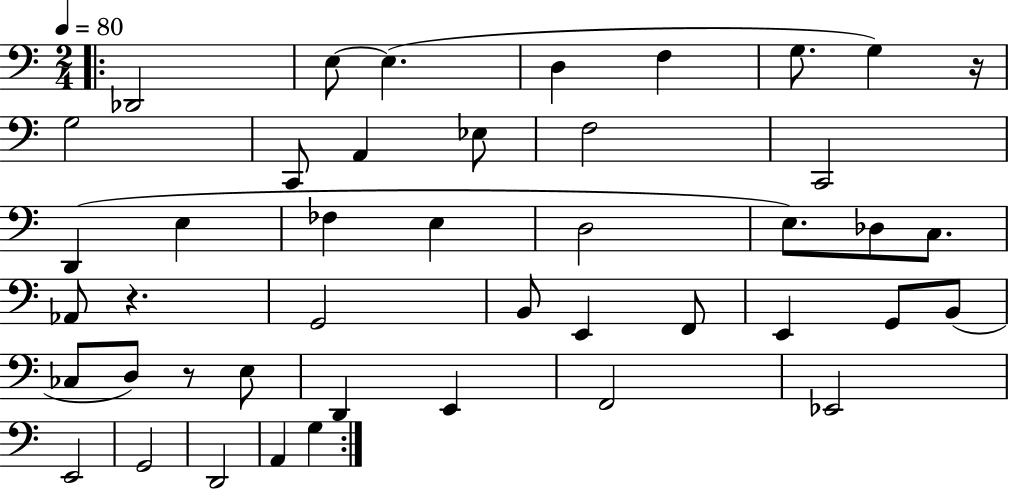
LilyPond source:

{
  \clef bass
  \numericTimeSignature
  \time 2/4
  \key c \major
  \tempo 4 = 80
  \repeat volta 2 { \bar ".|:" des,2 | e8~ e4.( | d4 f4 | g8. g4) r16 | \break g2 | c,8 a,4 ees8 | f2 | c,2 | \break d,4( e4 | fes4 e4 | d2 | e8.) des8 c8. | \break aes,8 r4. | g,2 | b,8 e,4 f,8 | e,4 g,8 b,8( | \break ces8 d8) r8 e8 | d,4 e,4 | f,2 | ees,2 | \break e,2 | g,2 | d,2 | a,4 g4 | \break }
}